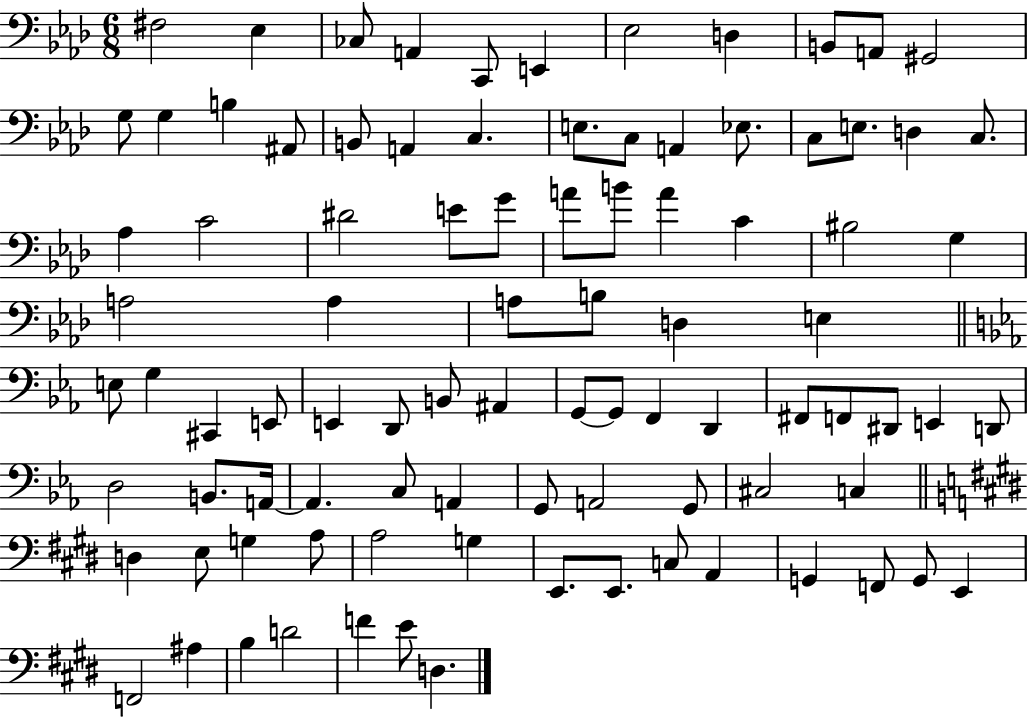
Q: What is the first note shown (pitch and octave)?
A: F#3